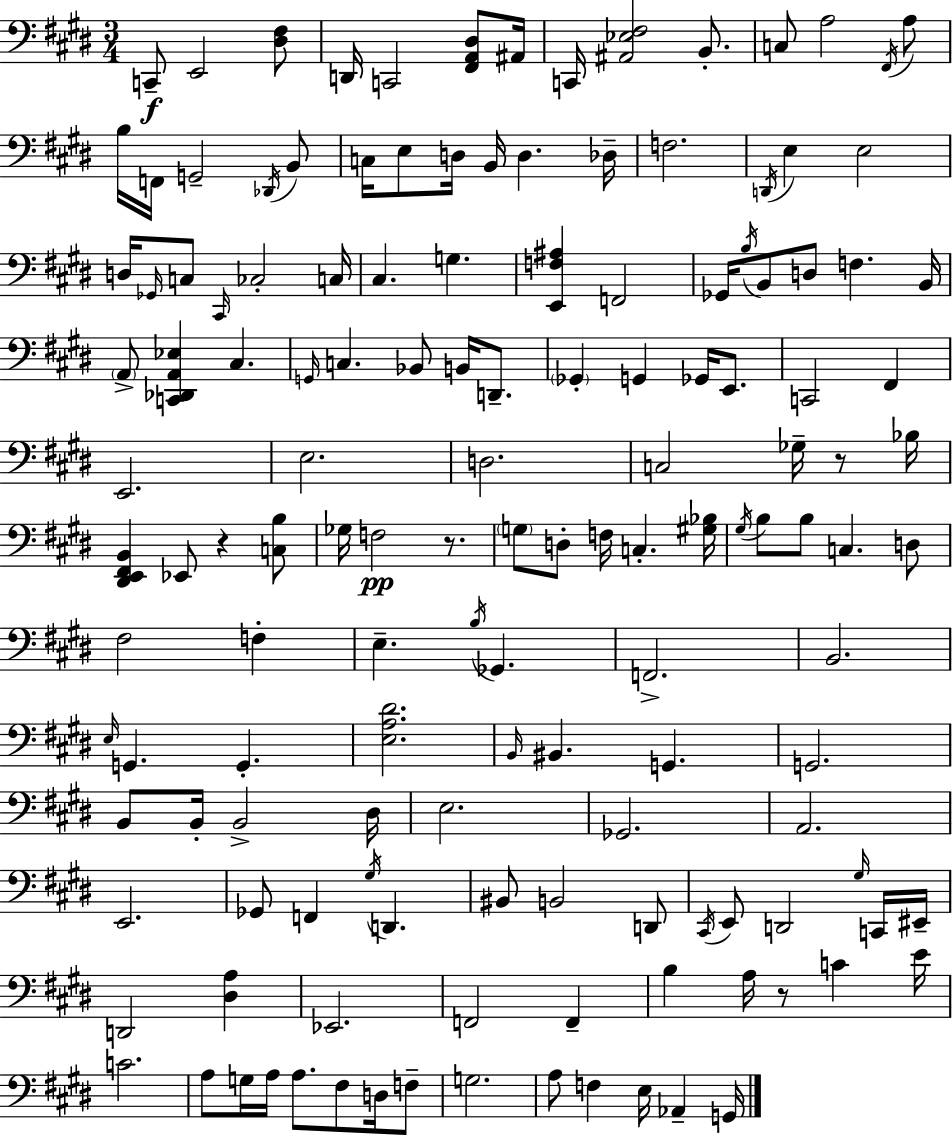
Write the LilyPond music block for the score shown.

{
  \clef bass
  \numericTimeSignature
  \time 3/4
  \key e \major
  c,8--\f e,2 <dis fis>8 | d,16 c,2 <fis, a, dis>8 ais,16 | c,16 <ais, ees fis>2 b,8.-. | c8 a2 \acciaccatura { fis,16 } a8 | \break b16 f,16 g,2-- \acciaccatura { des,16 } b,8 | c16 e8 d16 b,16 d4. des16-- | f2. | \acciaccatura { d,16 } e4 e2 | \break d16 \grace { ges,16 } c8 \grace { cis,16 } ces2-. c16 | cis4. g4. | <e, f ais>4 f,2 | ges,16 \acciaccatura { b16 } b,8 d8 f4. b,16 | \break \parenthesize a,8-> <c, des, a, ees>4 cis4. | \grace { g,16 } c4. bes,8 b,16 d,8.-- | \parenthesize ges,4-. g,4 ges,16 e,8. | c,2 fis,4 | \break e,2. | e2. | d2. | c2 ges16-- r8 bes16 | \break <dis, e, fis, b,>4 ees,8 r4 <c b>8 | ges16 f2\pp r8. | \parenthesize g8 d8-. f16 c4.-. <gis bes>16 | \acciaccatura { gis16 } b8 b8 c4. d8 | \break fis2 f4-. | e4.-- \acciaccatura { b16 } ges,4. | f,2.-> | b,2. | \break \grace { e16 } g,4. g,4.-. | <e a dis'>2. | \grace { b,16 } bis,4. g,4. | g,2. | \break b,8 b,16-. b,2-> dis16 | e2. | ges,2. | a,2. | \break e,2. | ges,8 f,4 \acciaccatura { gis16 } d,4. | bis,8 b,2 d,8 | \acciaccatura { cis,16 } e,8 d,2 \grace { gis16 } c,16 eis,16-- | \break d,2 <dis a>4 | ees,2. | f,2 f,4-- | b4 a16 r8 c'4 e'16 | \break c'2. | a8 g16 a16 a8. fis8 d16 f8-- | g2. | a8 f4 e16 aes,4-- g,16 | \break \bar "|."
}